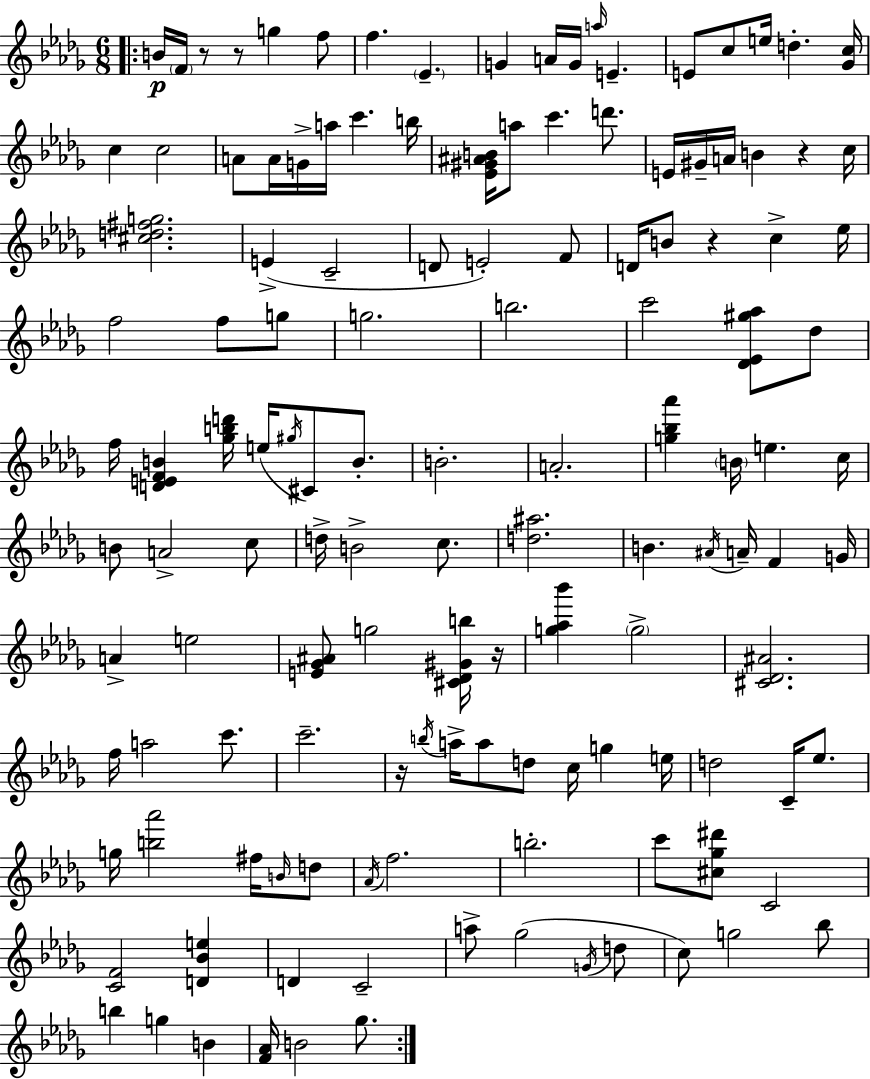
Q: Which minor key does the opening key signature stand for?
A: Bb minor